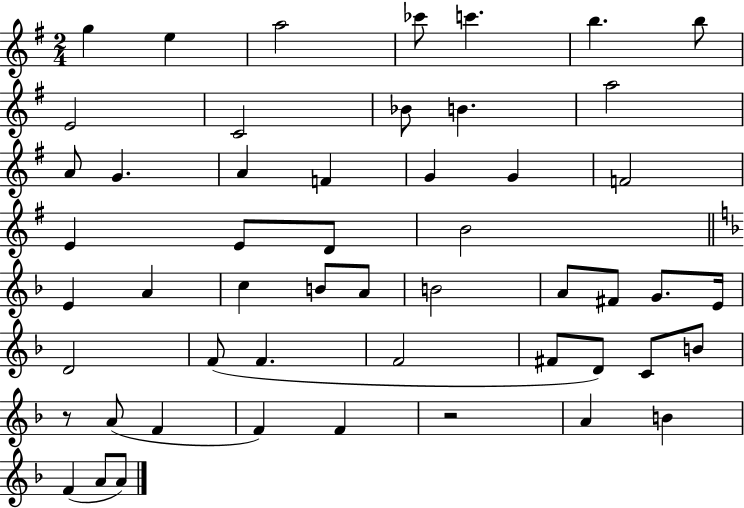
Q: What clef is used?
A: treble